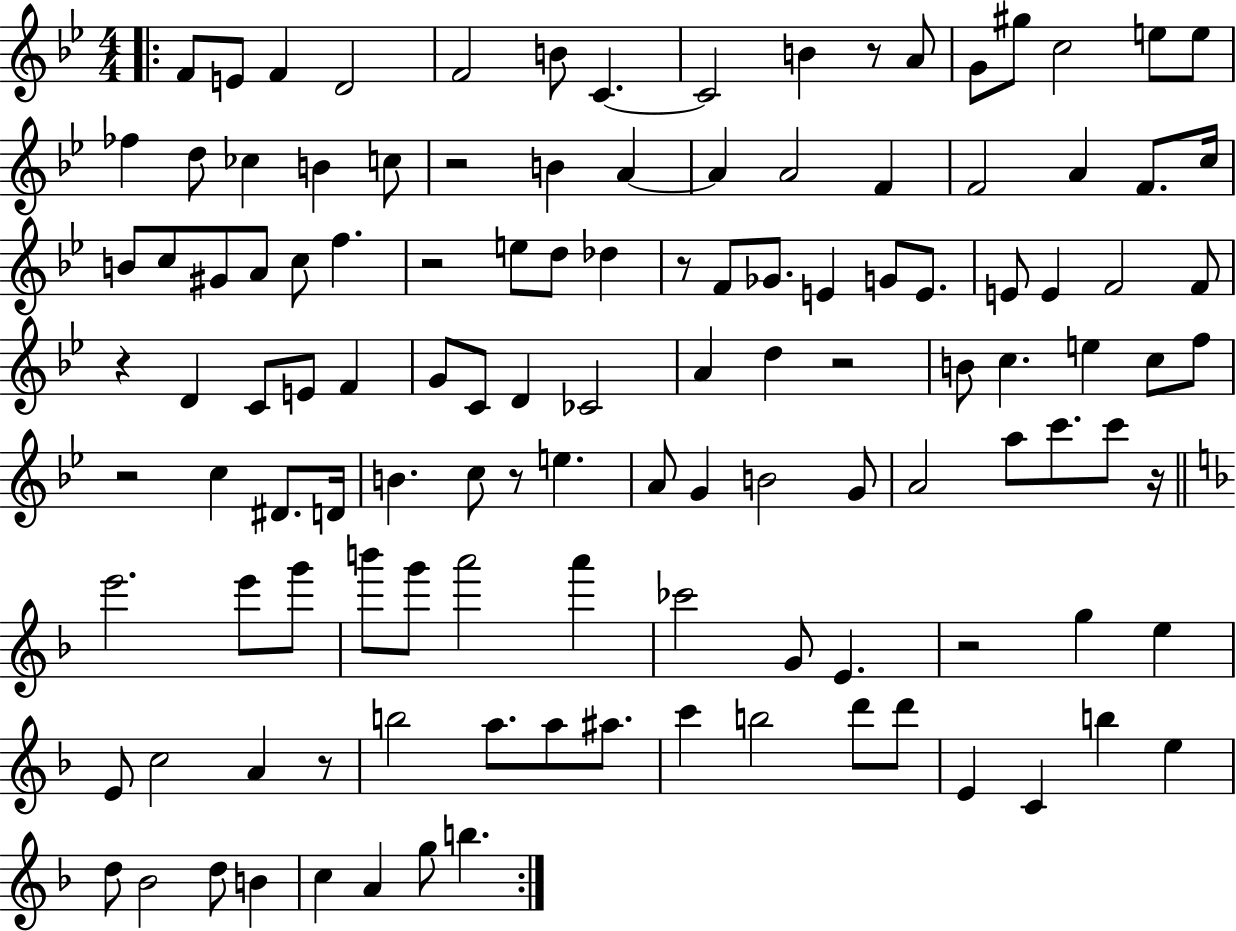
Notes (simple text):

F4/e E4/e F4/q D4/h F4/h B4/e C4/q. C4/h B4/q R/e A4/e G4/e G#5/e C5/h E5/e E5/e Fb5/q D5/e Cb5/q B4/q C5/e R/h B4/q A4/q A4/q A4/h F4/q F4/h A4/q F4/e. C5/s B4/e C5/e G#4/e A4/e C5/e F5/q. R/h E5/e D5/e Db5/q R/e F4/e Gb4/e. E4/q G4/e E4/e. E4/e E4/q F4/h F4/e R/q D4/q C4/e E4/e F4/q G4/e C4/e D4/q Cb4/h A4/q D5/q R/h B4/e C5/q. E5/q C5/e F5/e R/h C5/q D#4/e. D4/s B4/q. C5/e R/e E5/q. A4/e G4/q B4/h G4/e A4/h A5/e C6/e. C6/e R/s E6/h. E6/e G6/e B6/e G6/e A6/h A6/q Cb6/h G4/e E4/q. R/h G5/q E5/q E4/e C5/h A4/q R/e B5/h A5/e. A5/e A#5/e. C6/q B5/h D6/e D6/e E4/q C4/q B5/q E5/q D5/e Bb4/h D5/e B4/q C5/q A4/q G5/e B5/q.